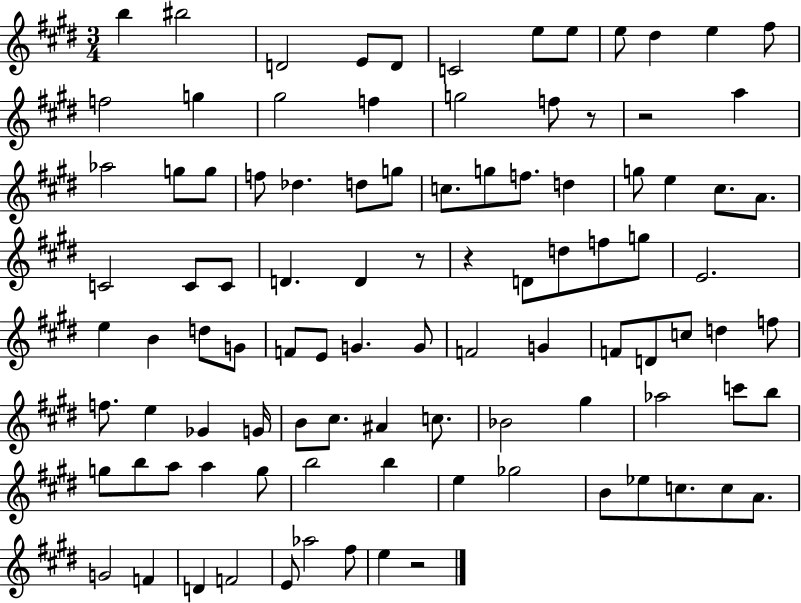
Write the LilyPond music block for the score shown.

{
  \clef treble
  \numericTimeSignature
  \time 3/4
  \key e \major
  b''4 bis''2 | d'2 e'8 d'8 | c'2 e''8 e''8 | e''8 dis''4 e''4 fis''8 | \break f''2 g''4 | gis''2 f''4 | g''2 f''8 r8 | r2 a''4 | \break aes''2 g''8 g''8 | f''8 des''4. d''8 g''8 | c''8. g''8 f''8. d''4 | g''8 e''4 cis''8. a'8. | \break c'2 c'8 c'8 | d'4. d'4 r8 | r4 d'8 d''8 f''8 g''8 | e'2. | \break e''4 b'4 d''8 g'8 | f'8 e'8 g'4. g'8 | f'2 g'4 | f'8 d'8 c''8 d''4 f''8 | \break f''8. e''4 ges'4 g'16 | b'8 cis''8. ais'4 c''8. | bes'2 gis''4 | aes''2 c'''8 b''8 | \break g''8 b''8 a''8 a''4 g''8 | b''2 b''4 | e''4 ges''2 | b'8 ees''8 c''8. c''8 a'8. | \break g'2 f'4 | d'4 f'2 | e'8 aes''2 fis''8 | e''4 r2 | \break \bar "|."
}